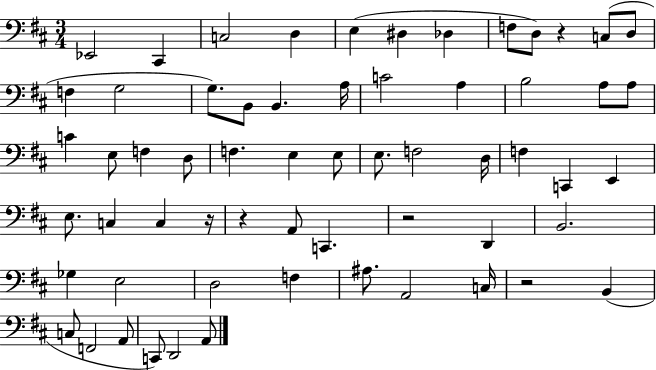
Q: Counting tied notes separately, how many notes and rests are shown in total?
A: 61